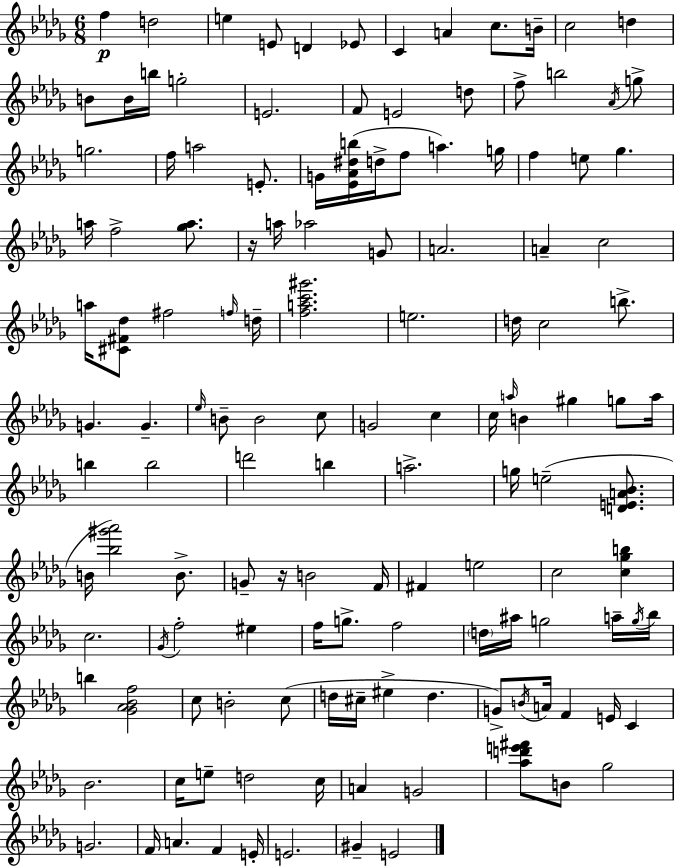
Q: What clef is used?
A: treble